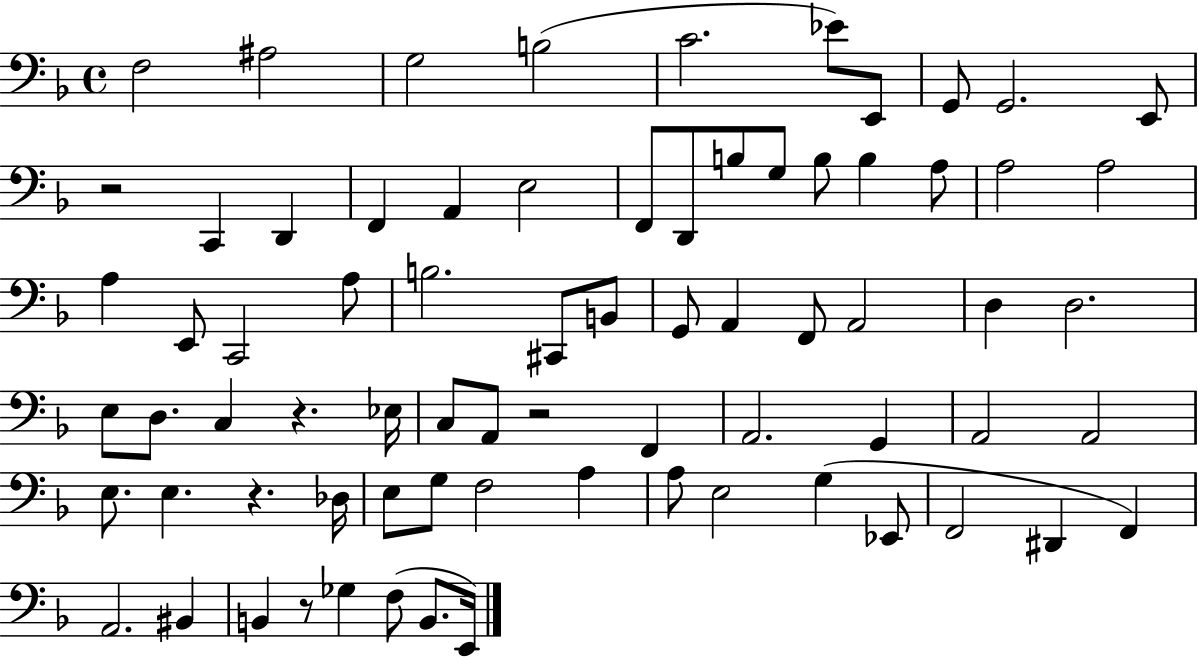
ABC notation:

X:1
T:
M:C
L:1/8
K:F clef=bass
F,4 ^A,4 | G,4 (=B,4 | C6 _E) =E,, | G,, G,,6 E,, |
z4 C,,2 D,,2 | F,,2 A,,2 E,4 | F,, D,, =B, G, =B, =B,2 A, | A,4 A,4 |
A,2 E,, C,,4 A, | =B,6 ^C,, =B,, | G,, A,,2 F,, A,,4 | D,2 D,6 |
E, D,3/2 C,2 z3 _E,/2 | C, A,, z4 F,,2 | A,,6 G,,2 | A,,4 A,,4 |
E,3/2 E,3 z3 _D,/2 | E, G, F,4 A,2 | A, E,4 (G,2 _E,, | F,,4 ^D,,2 F,,2) |
A,,6 ^B,,2 | =B,,2 z _G,2 (F, =B,,3/2 E,,/2) |]